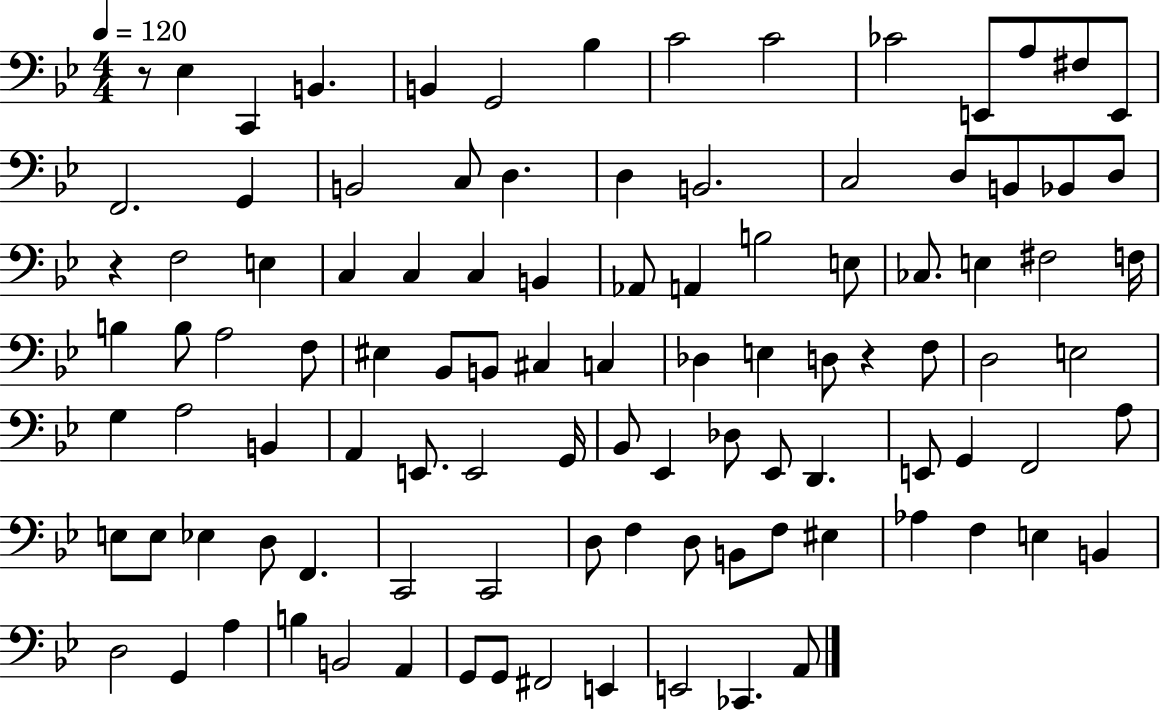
{
  \clef bass
  \numericTimeSignature
  \time 4/4
  \key bes \major
  \tempo 4 = 120
  r8 ees4 c,4 b,4. | b,4 g,2 bes4 | c'2 c'2 | ces'2 e,8 a8 fis8 e,8 | \break f,2. g,4 | b,2 c8 d4. | d4 b,2. | c2 d8 b,8 bes,8 d8 | \break r4 f2 e4 | c4 c4 c4 b,4 | aes,8 a,4 b2 e8 | ces8. e4 fis2 f16 | \break b4 b8 a2 f8 | eis4 bes,8 b,8 cis4 c4 | des4 e4 d8 r4 f8 | d2 e2 | \break g4 a2 b,4 | a,4 e,8. e,2 g,16 | bes,8 ees,4 des8 ees,8 d,4. | e,8 g,4 f,2 a8 | \break e8 e8 ees4 d8 f,4. | c,2 c,2 | d8 f4 d8 b,8 f8 eis4 | aes4 f4 e4 b,4 | \break d2 g,4 a4 | b4 b,2 a,4 | g,8 g,8 fis,2 e,4 | e,2 ces,4. a,8 | \break \bar "|."
}